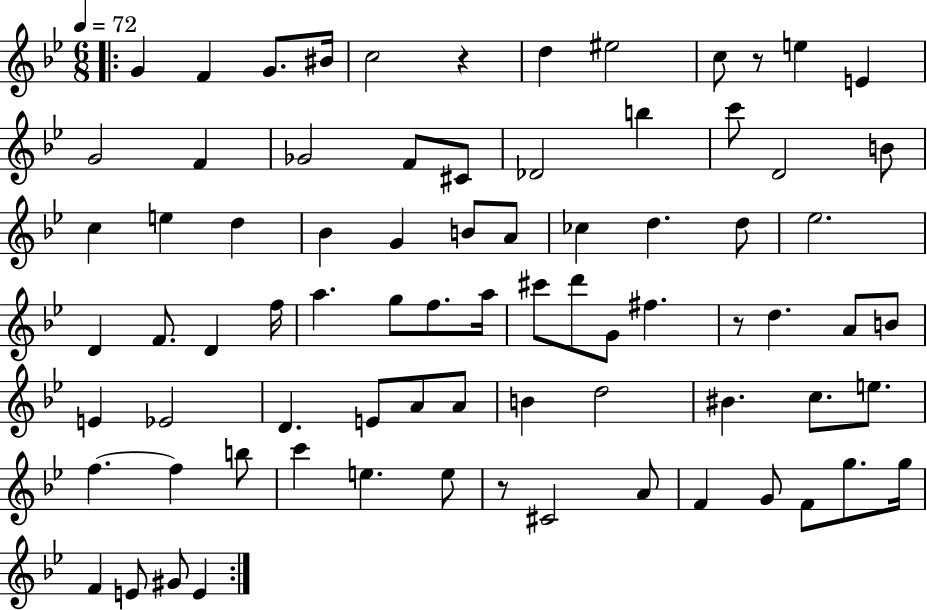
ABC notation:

X:1
T:
M:6/8
L:1/8
Q:1/4=72
K:Bb
|: G2 F2 G3/2 ^B/2 | c4 z2 | d2 ^e4 | c z =e2 =E2 |
G4 F2 | _G4 F ^C | _D4 =b2 | c' D4 =B |
c2 =e2 d2 | B2 G2 =B A | _c2 d3 d | e6 |
D2 F3/2 D2 f/2 | a3 g f3/2 a/2 | ^c' d' G ^f3 | z d3 A =B |
=E2 _E4 | D3 =E A A | =B2 d4 | ^B3 c3/2 =e3/2 |
f3- f2 =b | c'2 =e3 =e | z ^C4 A | F2 G F g3/2 g/2 |
F2 =E ^G =E2 :|